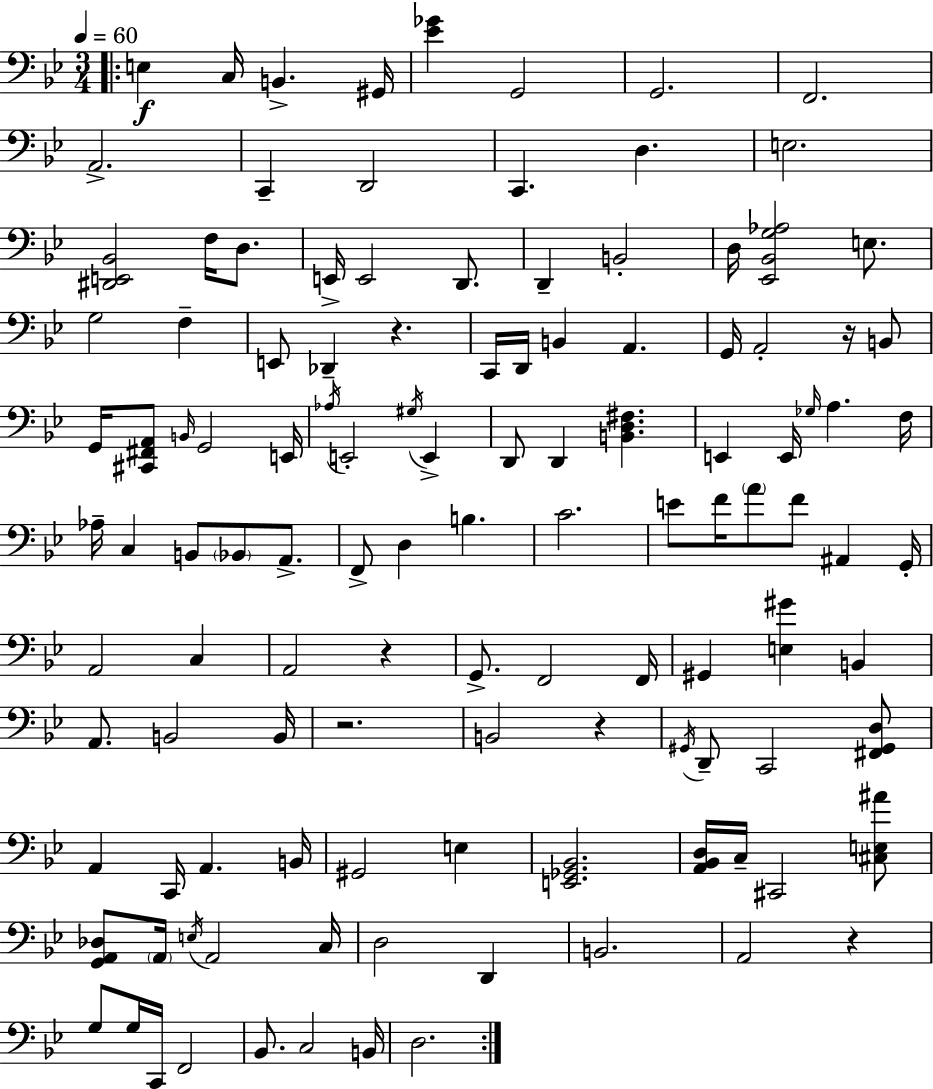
X:1
T:
M:3/4
L:1/8
Q:1/4=60
K:Bb clef=bass
|: !f!=E,2 C,/2 !accent!=B,,3 ^G,,/2 | [E_G]2 =G,,4 | G,,6 | F,,6 |
!accent!A,,6 | !tenuto!C,,2 D,,4 | C,,3 D,3 | =E,6 |
[^D,,=E,,B,,]4 F,/2 =D,3/2 | !accent!=E,,/2 =E,,4 D,,3/2 | !tenuto!D,,2 .=B,,4 | D,/2 [E,,B,,G,_A,]4 =E,3/2 |
G,4 !tenuto!F,2 | =E,, !tenuto!_D,,2 z3 | C,,/2 D,,/2 =B,,2 A,,3 | G,,/2 .A,,4 z/2 =B,, |
G,,/2 [^C,,^F,,A,,] {=B,,/2} G,,4 =E,,/2 | {/_A,/2} .=E,,4 {/^G,/2} !accent!=E,,2 | D,, D,,2 [=B,,D,^F,]3 | =E,,2 =E,,/2 {_G,/2} A,3 F,/2 |
!tenuto!_A,/2 C,2 =B,, _B,, !accent!=A,,3/2 | !accent!F,, D,2 =B,3 | C6 | =E F/2 A F ^A,,2 .G,,/2 |
A,,4 C,2 | A,,4 z2 | !accent!G,,3/2 F,,4 F,,/2 | ^G,,2 [=E,^G]2 =B,,2 |
A,,3/2 =B,,4 =B,,/2 | z6 | =B,,4 z2 | {/^G,,/2} !tenuto!D,, C,,4 [^F,,^G,,D,] |
A,,2 C,,/2 A,,3 =B,,/2 | ^G,,4 =E,2 | [=E,,_G,,B,,]6 | [A,,B,,D,]/2 !tenuto!C,/2 ^C,,4 [^C,=E,^A] |
[G,,A,,_D,] A,,/2 {/=E,/2} A,,4 C,/2 | D,4 D,,2 | =B,,6 | A,,4 z2 |
G, G,/2 C,,/2 F,,4 | B,,3/2 C,4 =B,,/2 | D,6 :|